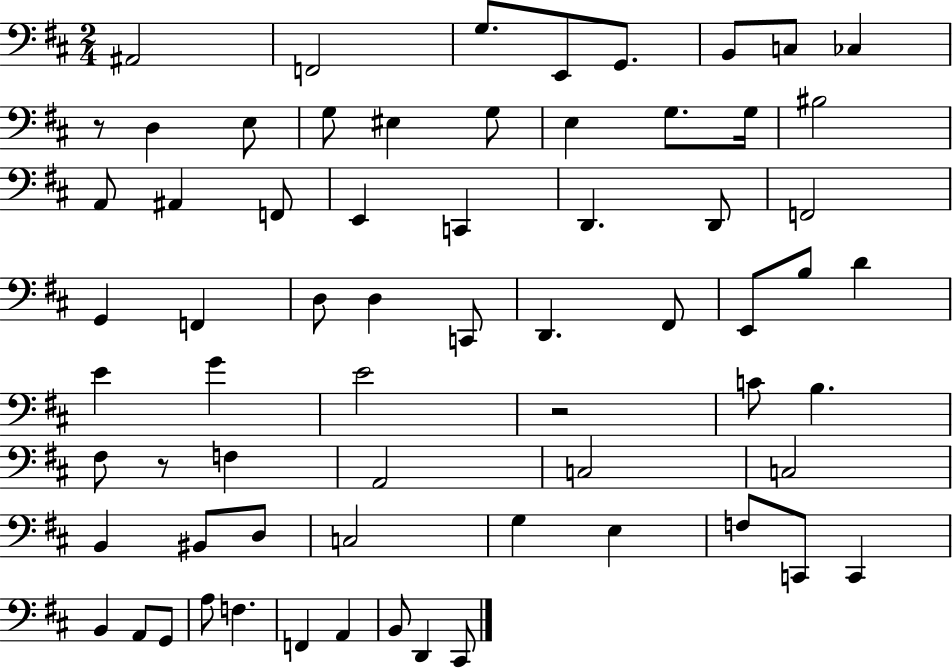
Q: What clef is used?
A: bass